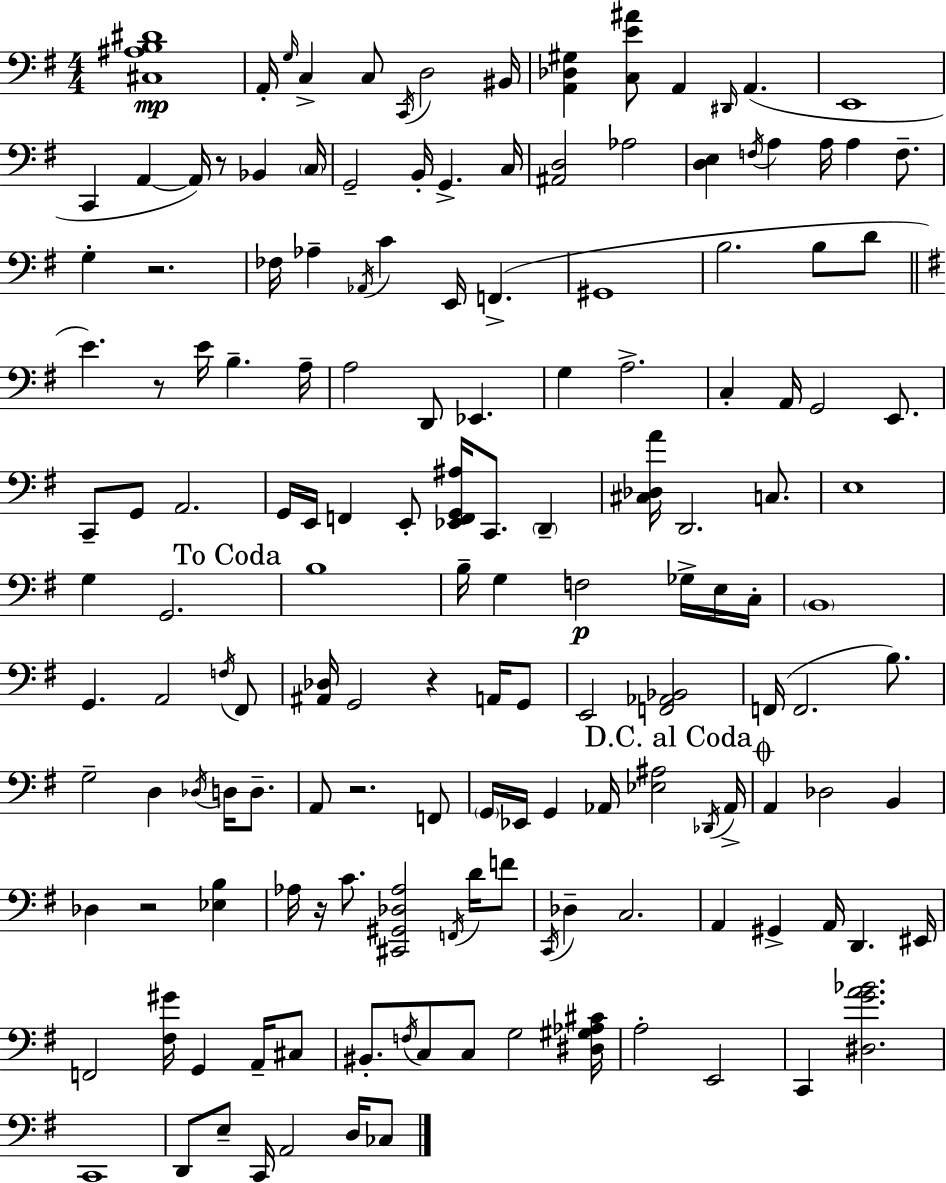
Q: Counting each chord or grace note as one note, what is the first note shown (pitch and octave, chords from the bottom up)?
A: [C#3,A#3,B3,D#4]